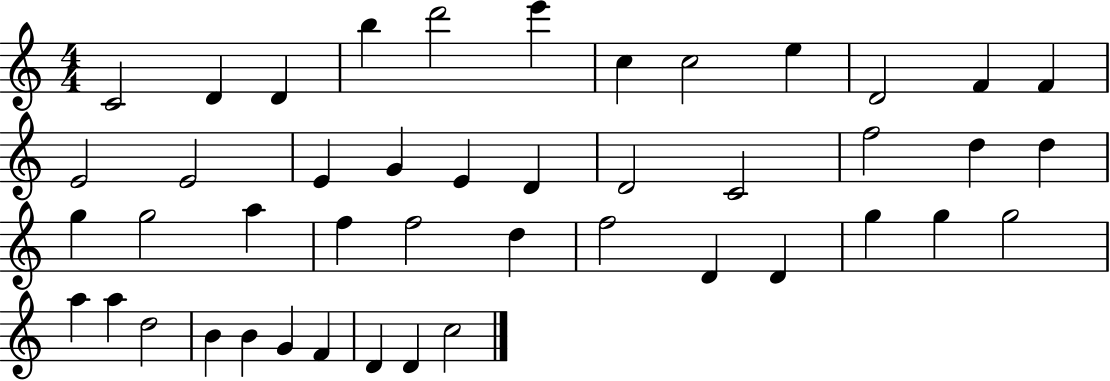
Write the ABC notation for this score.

X:1
T:
M:4/4
L:1/8
K:C
C4 D2 D2 | b2 d'4 e'2 | c2 c4 e2 | D4 F2 F2 |
E4 E4 | E2 G2 E2 D2 | D4 C4 | f4 d2 d2 |
g2 g4 a2 | f2 f4 d2 | f4 D2 D2 | g2 g2 g4 |
a2 a2 d4 | B2 B2 G2 F2 | D2 D2 c4 |]